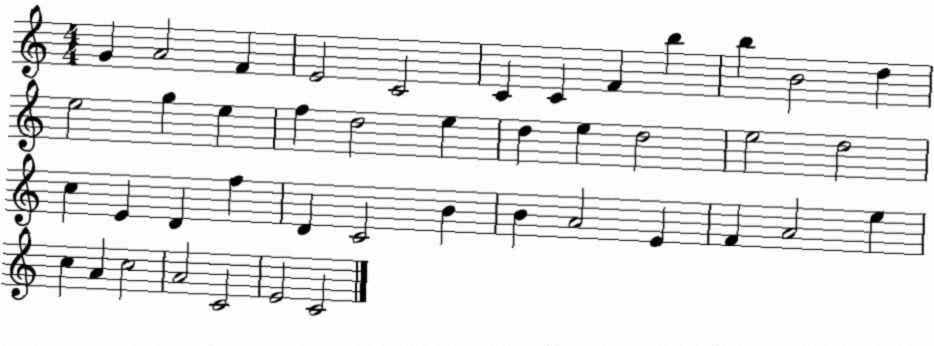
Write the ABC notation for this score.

X:1
T:
M:4/4
L:1/8
K:C
G2 A4 F2 | E4 C4 | C2 C2 F2 b2 | b2 B4 d2 |
e4 g2 e2 | f2 d4 e2 | d2 e2 d4 | e4 d4 |
c2 E2 D2 f2 | D2 C4 B2 | B2 A4 E2 | F2 A4 e2 |
c2 A2 c4 | A4 C4 | E4 C4 |]